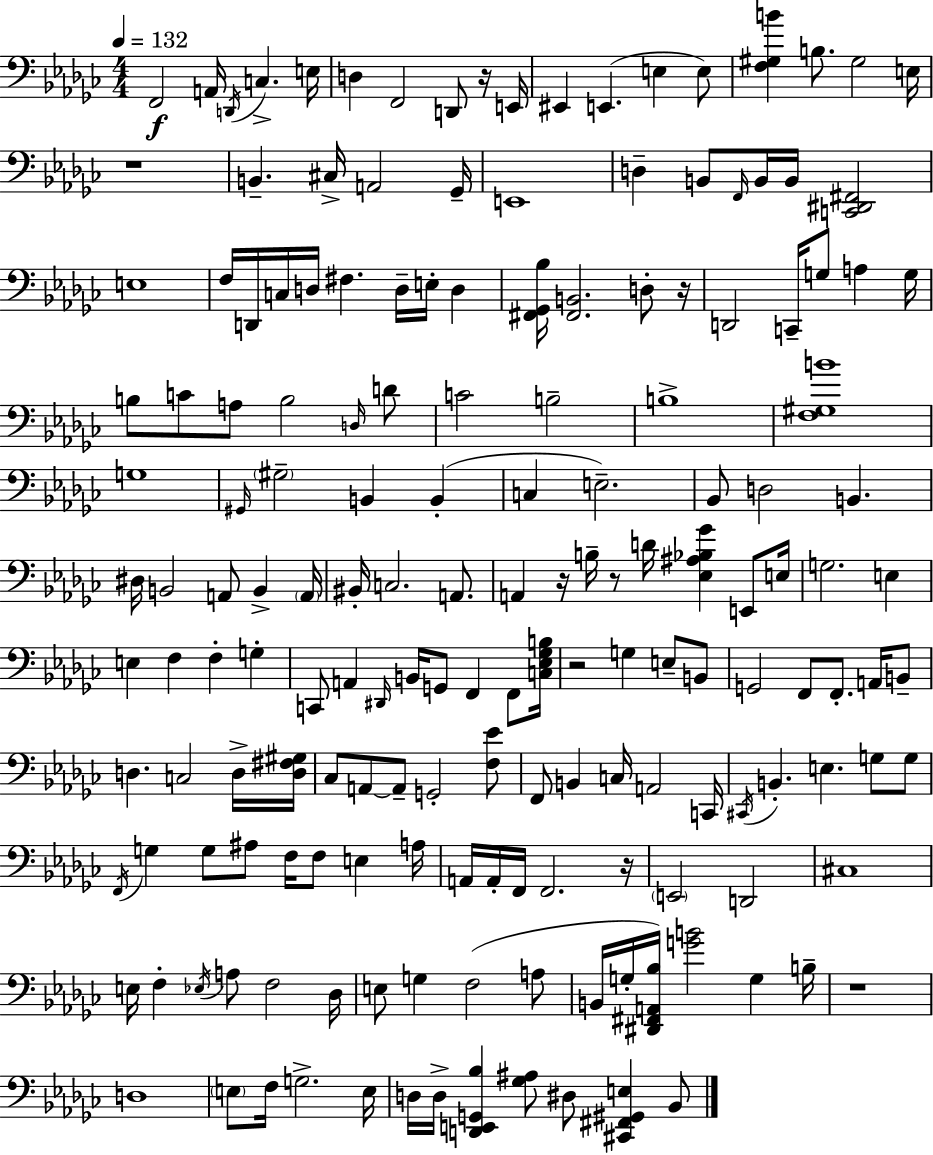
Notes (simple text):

F2/h A2/s {D2/s} C3/q. E3/s D3/q F2/h D2/e R/s E2/s E#2/q E2/q. E3/q E3/e [F3,G#3,B4]/q B3/e. G#3/h E3/s R/w B2/q. C#3/s A2/h Gb2/s E2/w D3/q B2/e {F2/s} B2/s B2/s [C2,D#2,F#2]/h E3/w F3/s D2/s C3/s D3/s F#3/q. D3/s E3/s D3/q [F#2,Gb2,Bb3]/s [F#2,B2]/h. D3/e R/s D2/h C2/s G3/e A3/q G3/s B3/e C4/e A3/e B3/h {D3/s} D4/e C4/h B3/h B3/w [F3,G#3,B4]/w G3/w {G#2/s} G#3/h B2/q B2/q C3/q E3/h. Bb2/e D3/h B2/q. D#3/s B2/h A2/e B2/q A2/s B#2/s C3/h. A2/e. A2/q R/s B3/s R/e D4/s [Eb3,A#3,Bb3,Gb4]/q E2/e E3/s G3/h. E3/q E3/q F3/q F3/q G3/q C2/e A2/q {D#2/s} B2/s G2/e F2/q F2/e [C3,Eb3,Gb3,B3]/s R/h G3/q E3/e B2/e G2/h F2/e F2/e. A2/s B2/e D3/q. C3/h D3/s [D3,F#3,G#3]/s Cb3/e A2/e A2/e G2/h [F3,Eb4]/e F2/e B2/q C3/s A2/h C2/s {C#2/s} B2/q. E3/q. G3/e G3/e {F2/s} G3/q G3/e A#3/e F3/s F3/e E3/q A3/s A2/s A2/s F2/s F2/h. R/s E2/h D2/h C#3/w E3/s F3/q {Eb3/s} A3/e F3/h Db3/s E3/e G3/q F3/h A3/e B2/s G3/s [D#2,F#2,A2,Bb3]/s [G4,B4]/h G3/q B3/s R/w D3/w E3/e F3/s G3/h. E3/s D3/s D3/s [D2,E2,G2,Bb3]/q [Gb3,A#3]/e D#3/e [C#2,F#2,G#2,E3]/q Bb2/e